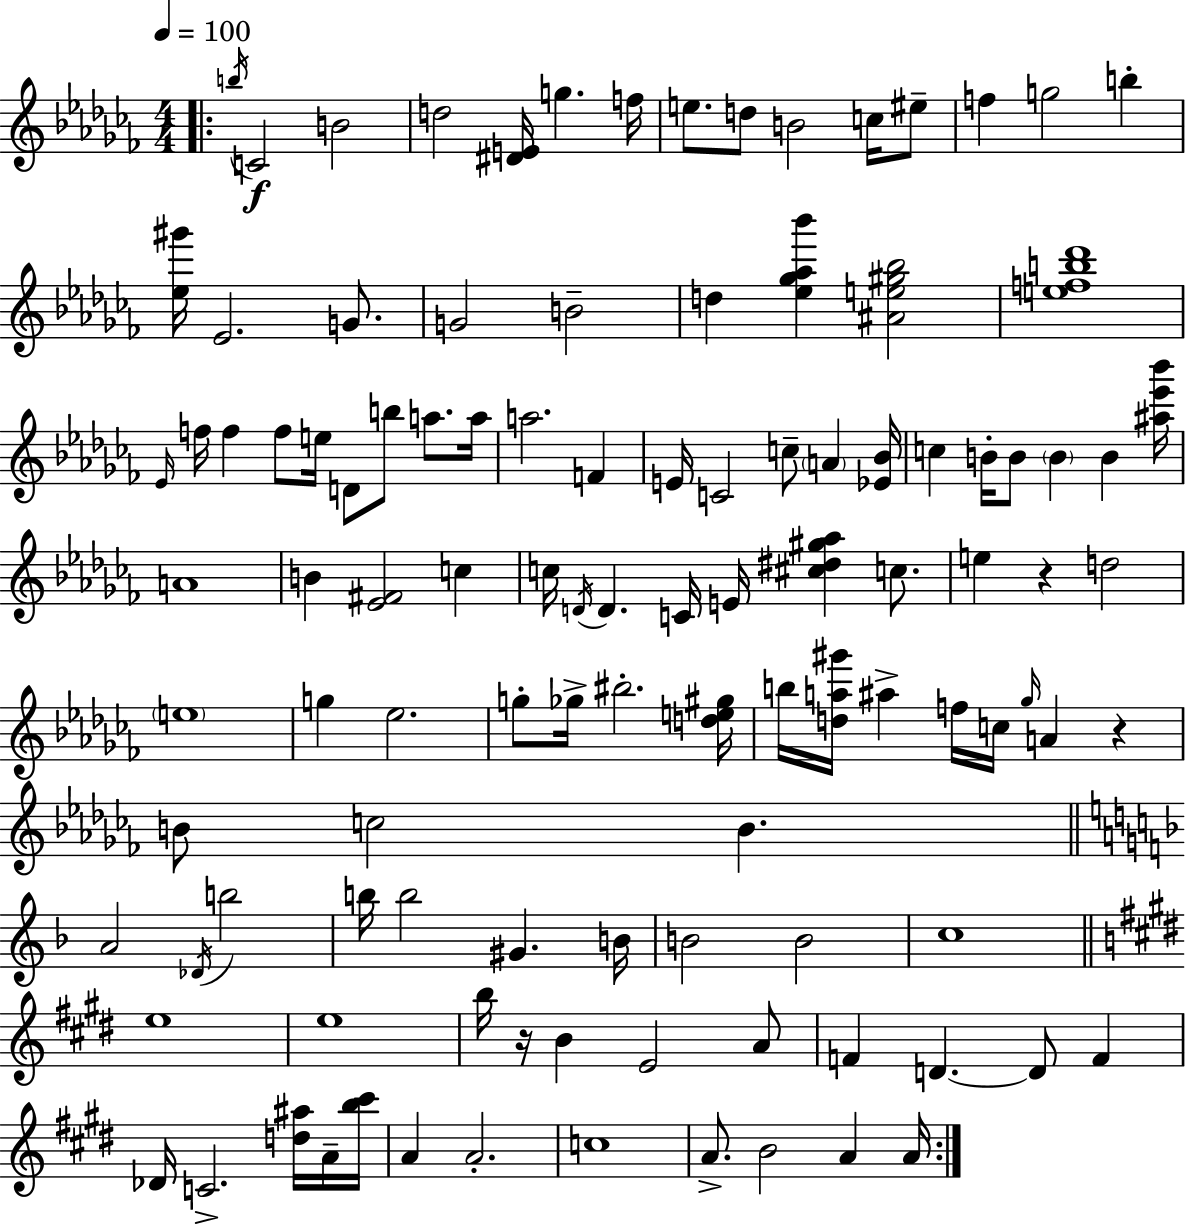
{
  \clef treble
  \numericTimeSignature
  \time 4/4
  \key aes \minor
  \tempo 4 = 100
  \repeat volta 2 { \bar ".|:" \acciaccatura { b''16 }\f c'2 b'2 | d''2 <dis' e'>16 g''4. f''16 | e''8. d''8 b'2 c''16 eis''8-- | f''4 g''2 b''4-. | \break <ees'' gis'''>16 ees'2. g'8. | g'2 b'2-- | d''4 <ees'' ges'' aes'' bes'''>4 <ais' e'' gis'' bes''>2 | <e'' f'' b'' des'''>1 | \break \grace { ees'16 } f''16 f''4 f''8 e''16 d'8 b''8 a''8. a''16 | a''2. f'4 | e'16 c'2 c''8-- \parenthesize a'4 <ees' bes'>16 | c''4 b'16-. b'8 \parenthesize b'4 b'4 <ais'' ees''' bes'''>16 | \break a'1 | b'4 <ees' fis'>2 c''4 | c''16 \acciaccatura { d'16 } d'4. c'16 e'16 <cis'' dis'' gis'' aes''>4 c''8. | e''4 r4 d''2 | \break \parenthesize e''1 | g''4 ees''2. | g''8-. ges''16-> bis''2.-. <d'' e'' gis''>16 | b''16 <d'' a'' gis'''>16 ais''4-> f''16 c''16 \grace { ges''16 } a'4 r4 | \break b'8 c''2 b'4. | \bar "||" \break \key f \major a'2 \acciaccatura { des'16 } b''2 | b''16 b''2 gis'4. b'16 | b'2 b'2 | c''1 | \break \bar "||" \break \key e \major e''1 | e''1 | b''16 r16 b'4 e'2 a'8 | f'4 d'4.~ d'8 f'4 | \break des'16 c'2.-> <d'' ais''>16 a'16-- <b'' cis'''>16 | a'4 a'2.-. | c''1 | a'8.-> b'2 a'4 a'16 | \break }
}